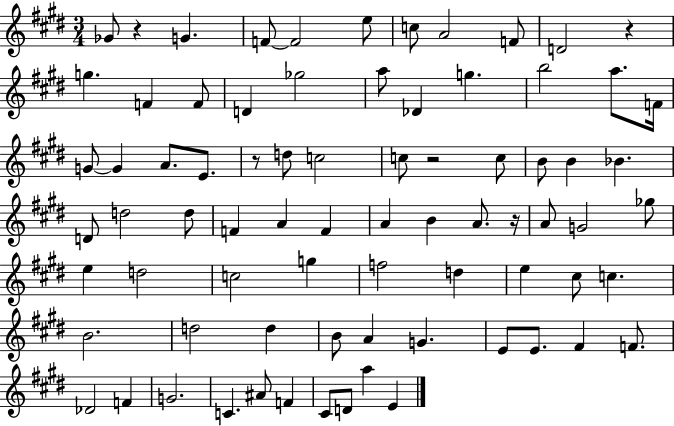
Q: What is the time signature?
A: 3/4